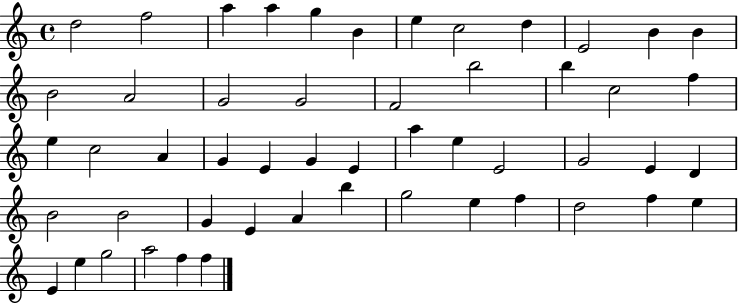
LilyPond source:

{
  \clef treble
  \time 4/4
  \defaultTimeSignature
  \key c \major
  d''2 f''2 | a''4 a''4 g''4 b'4 | e''4 c''2 d''4 | e'2 b'4 b'4 | \break b'2 a'2 | g'2 g'2 | f'2 b''2 | b''4 c''2 f''4 | \break e''4 c''2 a'4 | g'4 e'4 g'4 e'4 | a''4 e''4 e'2 | g'2 e'4 d'4 | \break b'2 b'2 | g'4 e'4 a'4 b''4 | g''2 e''4 f''4 | d''2 f''4 e''4 | \break e'4 e''4 g''2 | a''2 f''4 f''4 | \bar "|."
}